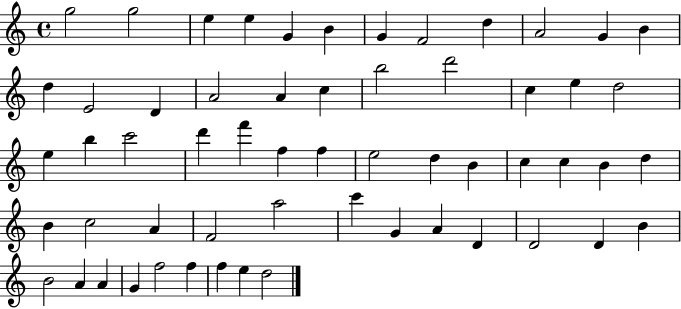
G5/h G5/h E5/q E5/q G4/q B4/q G4/q F4/h D5/q A4/h G4/q B4/q D5/q E4/h D4/q A4/h A4/q C5/q B5/h D6/h C5/q E5/q D5/h E5/q B5/q C6/h D6/q F6/q F5/q F5/q E5/h D5/q B4/q C5/q C5/q B4/q D5/q B4/q C5/h A4/q F4/h A5/h C6/q G4/q A4/q D4/q D4/h D4/q B4/q B4/h A4/q A4/q G4/q F5/h F5/q F5/q E5/q D5/h